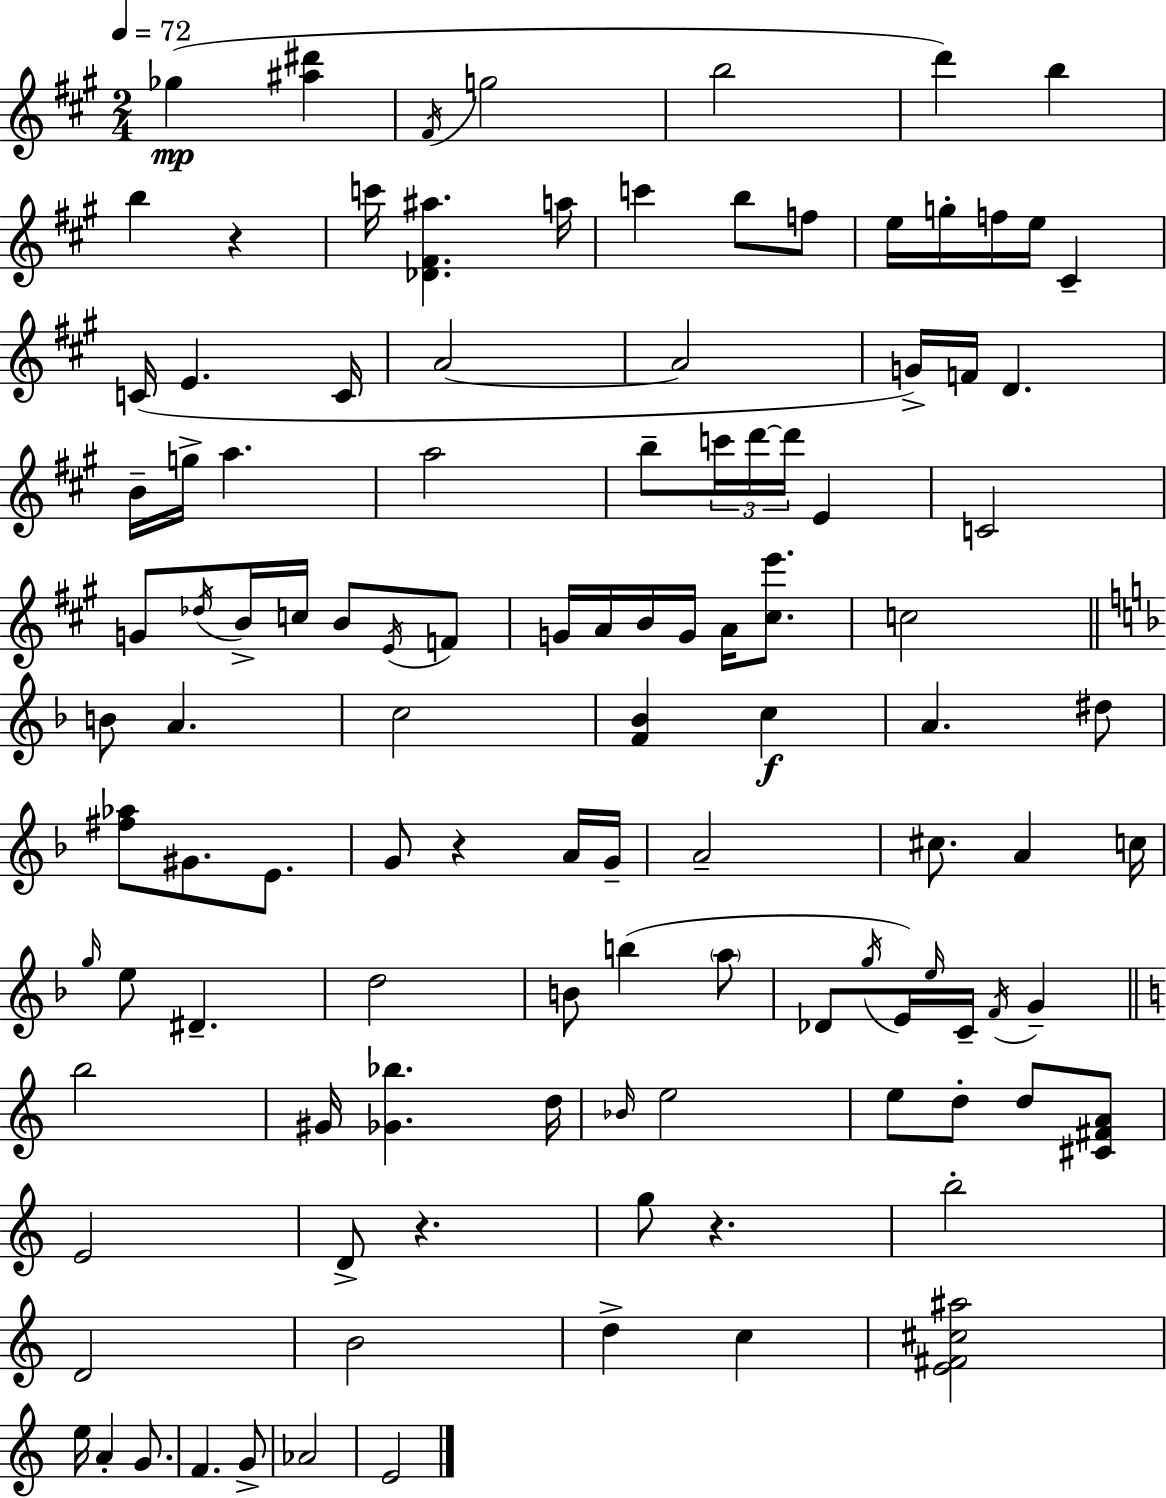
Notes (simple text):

Gb5/q [A#5,D#6]/q {F#4/s} G5/h B5/h D6/q B5/q B5/q R/q C6/s [Db4,F#4,A#5]/q. A5/s C6/q B5/e F5/e E5/s G5/s F5/s E5/s C#4/q C4/s E4/q. C4/s A4/h A4/h G4/s F4/s D4/q. B4/s G5/s A5/q. A5/h B5/e 3(C6/s D6/s D6/s) E4/q C4/h G4/e {Db5/s} B4/s C5/s B4/e {E4/s} F4/e G4/s A4/s B4/s G4/s A4/s [C#5,E6]/e. C5/h B4/e A4/q. C5/h [F4,Bb4]/q C5/q A4/q. D#5/e [F#5,Ab5]/e G#4/e. E4/e. G4/e R/q A4/s G4/s A4/h C#5/e. A4/q C5/s {G5/s} E5/e D#4/q. D5/h B4/e B5/q A5/e Db4/e {G5/s} E4/s {E5/s} C4/s {F4/s} G4/q B5/h G#4/s [Gb4,Bb5]/q. D5/s {Bb4/s} E5/h E5/e D5/e D5/e [C#4,F#4,A4]/e E4/h D4/e R/q. G5/e R/q. B5/h D4/h B4/h D5/q C5/q [E4,F#4,C#5,A#5]/h E5/s A4/q G4/e. F4/q. G4/e Ab4/h E4/h